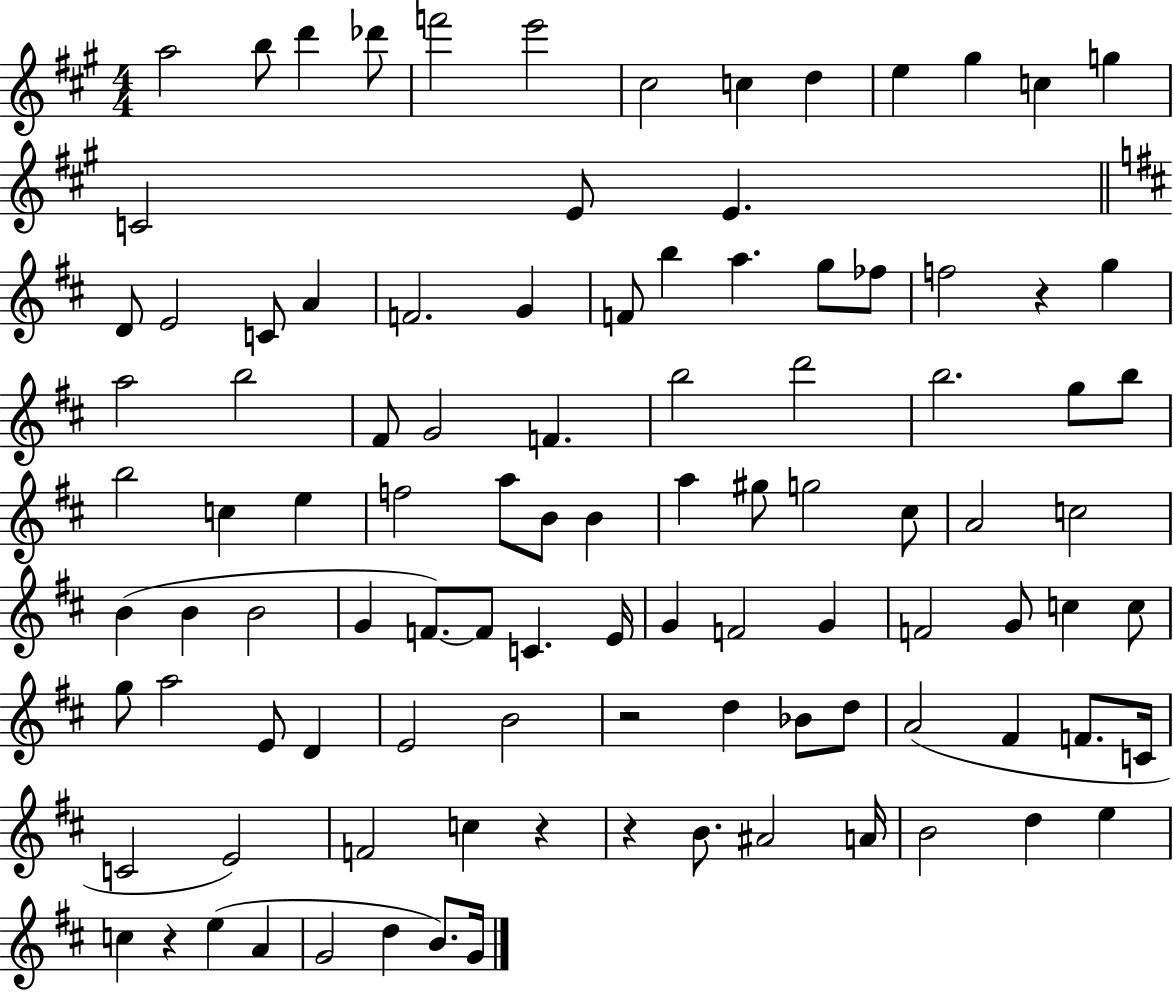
{
  \clef treble
  \numericTimeSignature
  \time 4/4
  \key a \major
  a''2 b''8 d'''4 des'''8 | f'''2 e'''2 | cis''2 c''4 d''4 | e''4 gis''4 c''4 g''4 | \break c'2 e'8 e'4. | \bar "||" \break \key b \minor d'8 e'2 c'8 a'4 | f'2. g'4 | f'8 b''4 a''4. g''8 fes''8 | f''2 r4 g''4 | \break a''2 b''2 | fis'8 g'2 f'4. | b''2 d'''2 | b''2. g''8 b''8 | \break b''2 c''4 e''4 | f''2 a''8 b'8 b'4 | a''4 gis''8 g''2 cis''8 | a'2 c''2 | \break b'4( b'4 b'2 | g'4 f'8.~) f'8 c'4. e'16 | g'4 f'2 g'4 | f'2 g'8 c''4 c''8 | \break g''8 a''2 e'8 d'4 | e'2 b'2 | r2 d''4 bes'8 d''8 | a'2( fis'4 f'8. c'16 | \break c'2 e'2) | f'2 c''4 r4 | r4 b'8. ais'2 a'16 | b'2 d''4 e''4 | \break c''4 r4 e''4( a'4 | g'2 d''4 b'8.) g'16 | \bar "|."
}